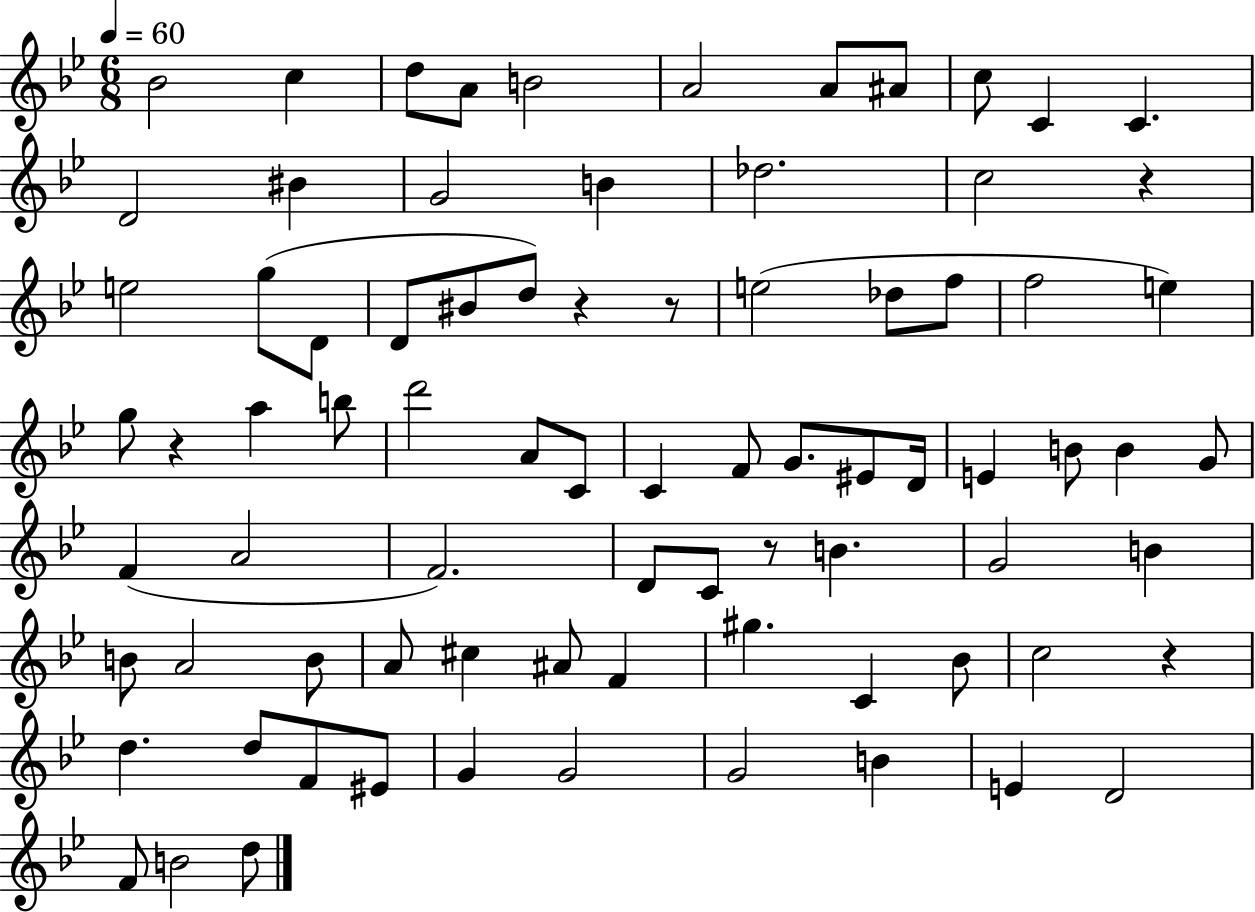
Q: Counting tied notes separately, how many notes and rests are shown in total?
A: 81